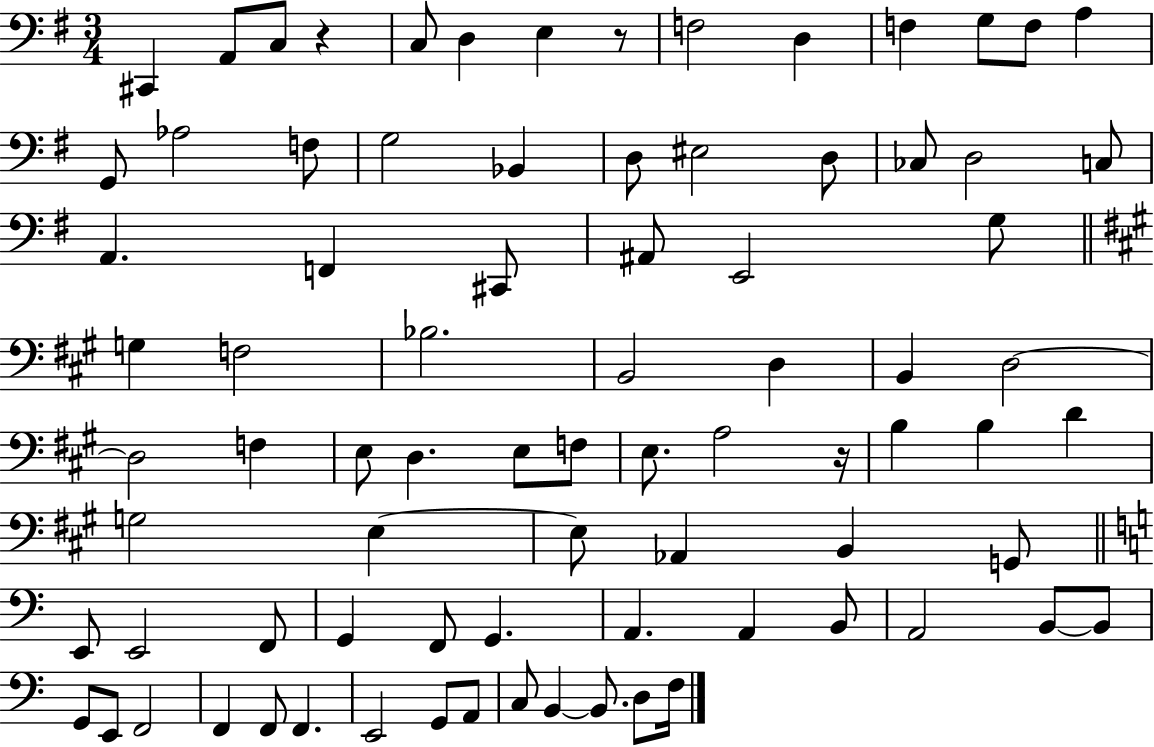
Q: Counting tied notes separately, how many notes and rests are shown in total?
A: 82